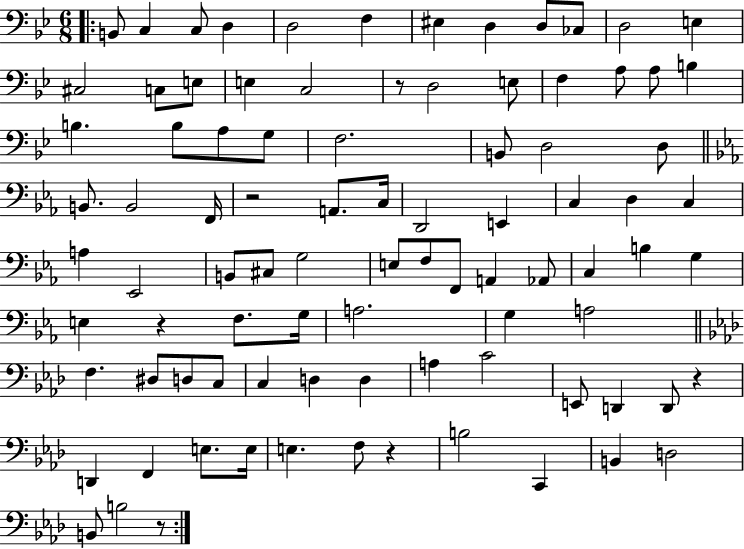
X:1
T:
M:6/8
L:1/8
K:Bb clef=bass
|: =B,, C,2 C, D,2 | D,4 F,2 | ^E,2 D,2 D, _C, | D,4 =E,2 |
^C,4 =C, =E, | =E,2 C,4 | z D,4 =E, | F,2 A, A, =B,2 |
=B,3 =B, A, G, | F,6 | =B,, D,4 D, ||
K:Cm clef=bass
=B,,3/2 =B,,4 F,,/2 | z4 =A,,3/2 C,/2 | D,,4 =E,,2 | C,2 D,2 C,2 |
=A,2 E,,4 | =B,, ^C, G,4 | =E, F, F,, =A,,2 _A,, | C,2 =B,2 G,2 |
=E,2 z2 F,3/2 G,/2 | =A,6 | G,2 =A,4 ||
K:Ab clef=bass
F,3 ^D, =D, C, | C,2 =D,2 =D,2 | =A,2 C4 | =E,, =D,,2 =D,, z2 |
=D,,2 F,,2 =E,3/2 =E,/2 | =E,3 F, z2 | =B,4 C,,2 | =B,,2 =D,4 |
=B,, =B,4 z :|